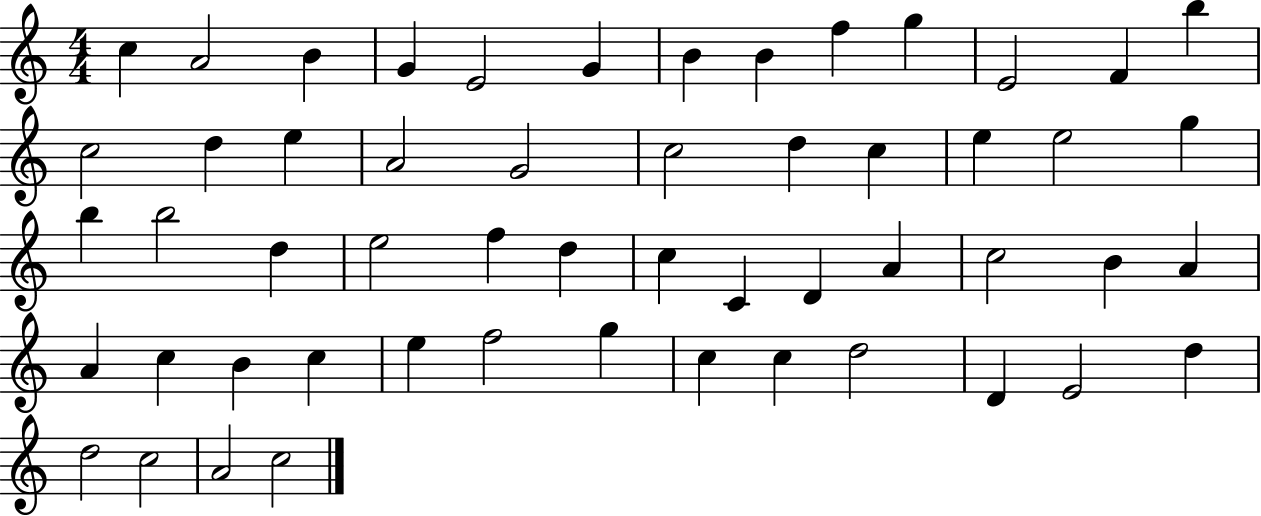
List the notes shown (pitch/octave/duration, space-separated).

C5/q A4/h B4/q G4/q E4/h G4/q B4/q B4/q F5/q G5/q E4/h F4/q B5/q C5/h D5/q E5/q A4/h G4/h C5/h D5/q C5/q E5/q E5/h G5/q B5/q B5/h D5/q E5/h F5/q D5/q C5/q C4/q D4/q A4/q C5/h B4/q A4/q A4/q C5/q B4/q C5/q E5/q F5/h G5/q C5/q C5/q D5/h D4/q E4/h D5/q D5/h C5/h A4/h C5/h